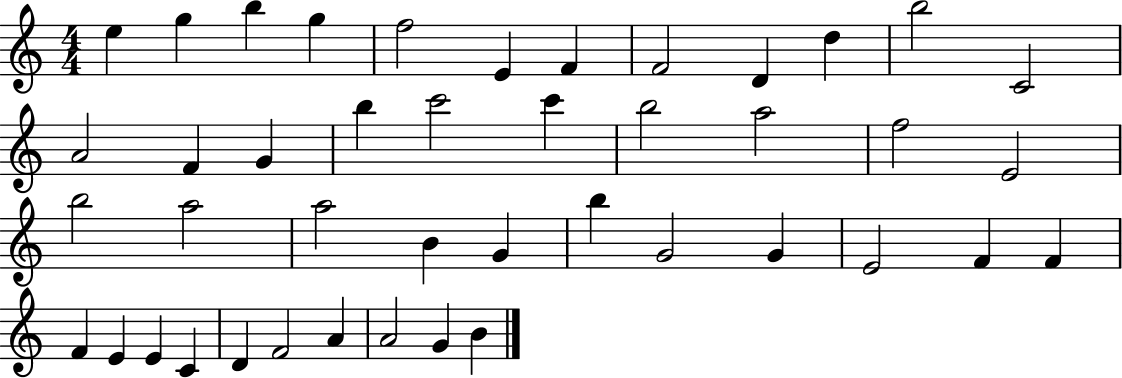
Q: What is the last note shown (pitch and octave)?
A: B4